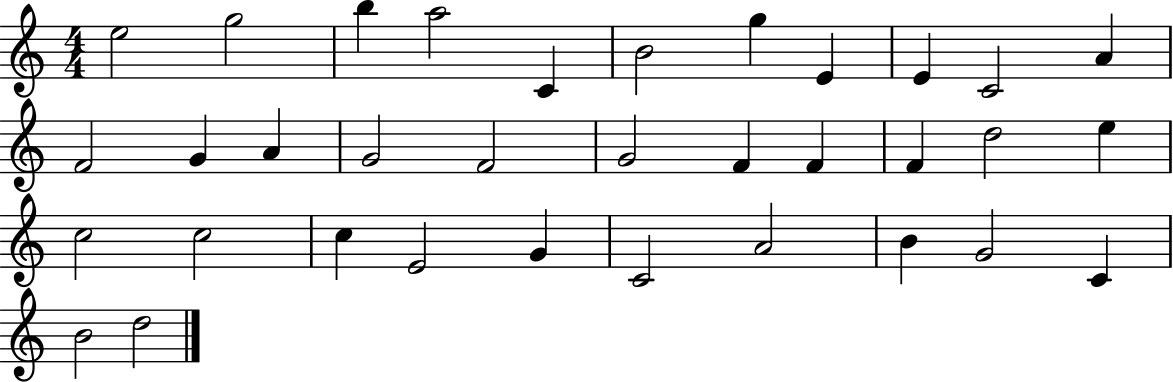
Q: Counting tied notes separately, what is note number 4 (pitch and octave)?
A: A5